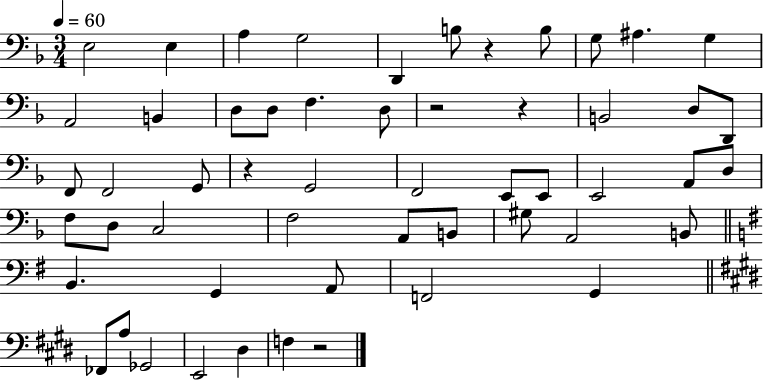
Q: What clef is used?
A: bass